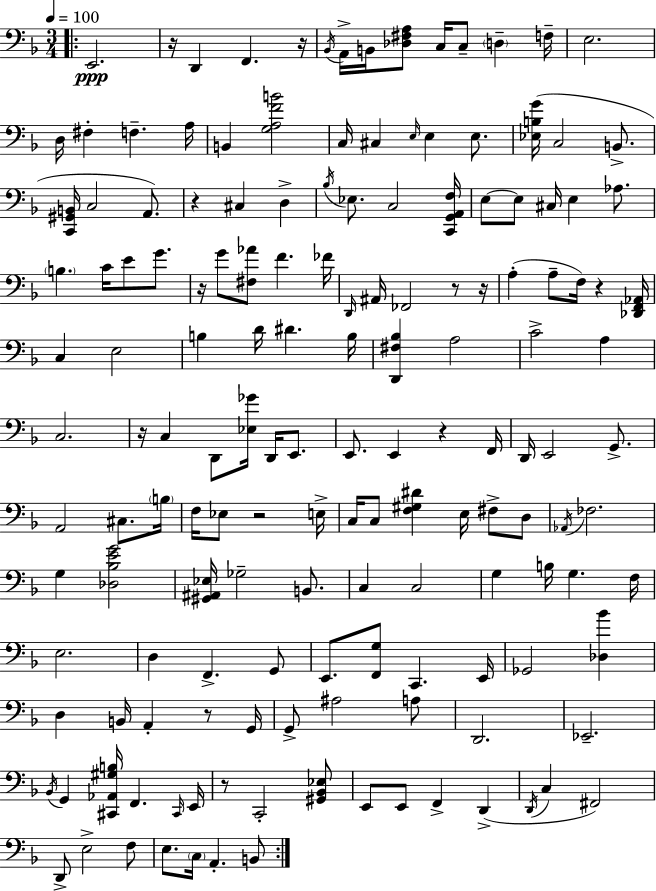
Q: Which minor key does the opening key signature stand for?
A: D minor